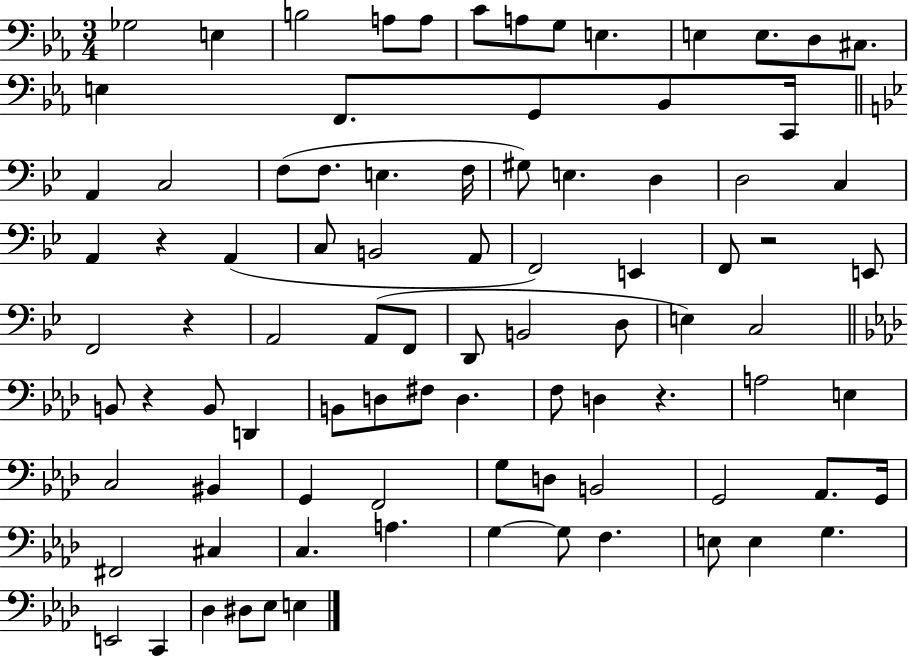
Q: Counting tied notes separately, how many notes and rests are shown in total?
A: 89